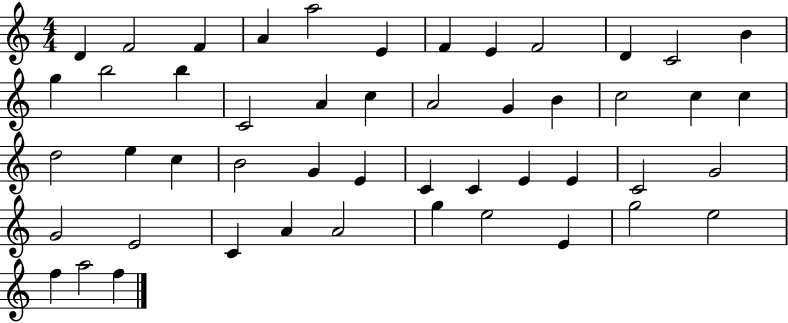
{
  \clef treble
  \numericTimeSignature
  \time 4/4
  \key c \major
  d'4 f'2 f'4 | a'4 a''2 e'4 | f'4 e'4 f'2 | d'4 c'2 b'4 | \break g''4 b''2 b''4 | c'2 a'4 c''4 | a'2 g'4 b'4 | c''2 c''4 c''4 | \break d''2 e''4 c''4 | b'2 g'4 e'4 | c'4 c'4 e'4 e'4 | c'2 g'2 | \break g'2 e'2 | c'4 a'4 a'2 | g''4 e''2 e'4 | g''2 e''2 | \break f''4 a''2 f''4 | \bar "|."
}